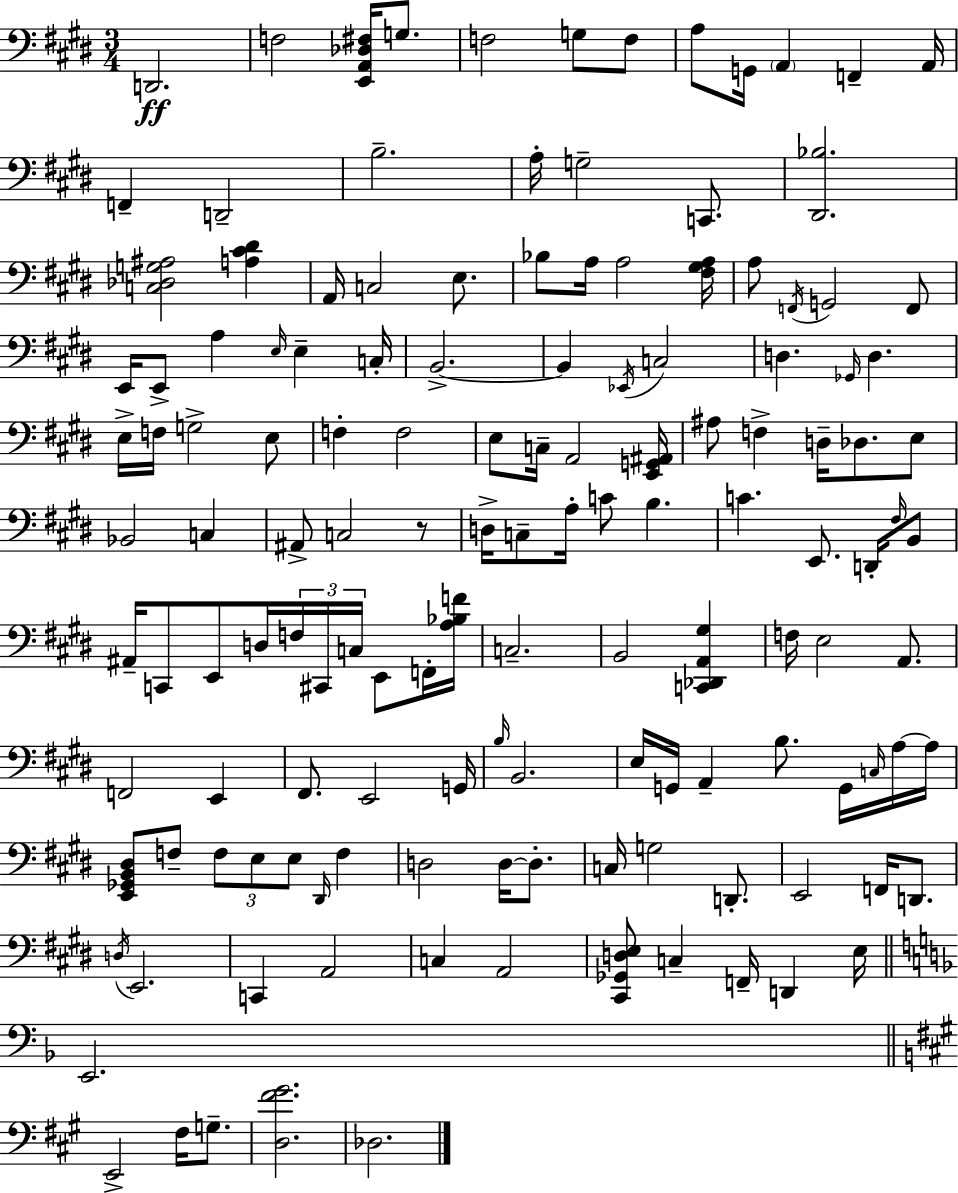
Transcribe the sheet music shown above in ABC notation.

X:1
T:
M:3/4
L:1/8
K:E clef=bass
!ff!=D,,6 | =F,4 [E,,A,,_D,^F,]/2 =G,3/2 | =F,4 =G, =F, | A, =G,,/2 A,,2 !tenuto!=F,,2 A,,/2 |
!tenuto!=F,,2 !tenuto!=D,,4 | !tenuto!B,6 | .A,/2 !tenuto!=G,4 =C,,3/2 | [D,,_B,]6 |
[=C,_D,=G,^A,]4 [=A,^C^D]2 | A,,/2 =C,4 E,3/2 | _B, A,/2 A,4 [F,G,A,]/2 | A, {/=F,,/2} =G,,4 =F,, |
E,,/2 !accent!E,, A,2 {E,/2} !tenuto!E,2 .=C,/2 | !accent!B,,6- | B,,2 {/_E,,/2} =C,4 | =D,3 {_G,,/2} =D,3 |
!accent!E,/2 =F,/2 !accent!=G,4 E, | .=F,2 =F,4 | E, !tenuto!=C,/2 A,,4 [E,,=G,,^A,,]/2 | ^A, !accent!=F,2 !tenuto!=D,/2 _D,3/2 E, |
_B,,4 =C,2 | !accent!^A,, =C,4 z | !accent!=D,/2 !tenuto!=C, .A,/2 =C B,3 | =C3 E,,3/2 .=D,,/2 {F,/2} B,, |
!tenuto!^A,,/2 =C,, E,, =D,/2 (3=F,/2 ^C,,/2 =C,/2 E,, .=F,,/2 [=A,_B,=F]/2 | !tenuto!=C,6 | B,,4 [=C,,_D,,A,,G,]2 | =F,/2 E,4 A,,3/2 |
=F,,4 E,,2 | F,,3/2 E,,4 =G,,/2 | {B,/2} B,,6 | E,/2 =G,,/2 !tenuto!A,,2 B,3/2 =G,,/2 {=C,/2} A,/2- A,/2 |
[E,,_G,,B,,D,] !tenuto!=F, (3=F, E, E, {D,,/2} =F,2 | =D,4 =D,/2- .=D,3/2 | =C,/2 =G,4 .=D,,3/2 | E,,4 =F,,/2 =D,,3/2 |
{/=D,/2} E,,6 | =C,,2 A,,4 | =C,2 A,,4 | [C,,_G,,=D,E,] !tenuto!=C,2 !tenuto!=F,,/2 =D,,2 E,/2 ||
K:F clef=bass
E,,6 ||
K:A clef=bass
!accent!E,,4 F,/2 !tenuto!=G,3/2 | [D,FG]6 | _D,6 |]